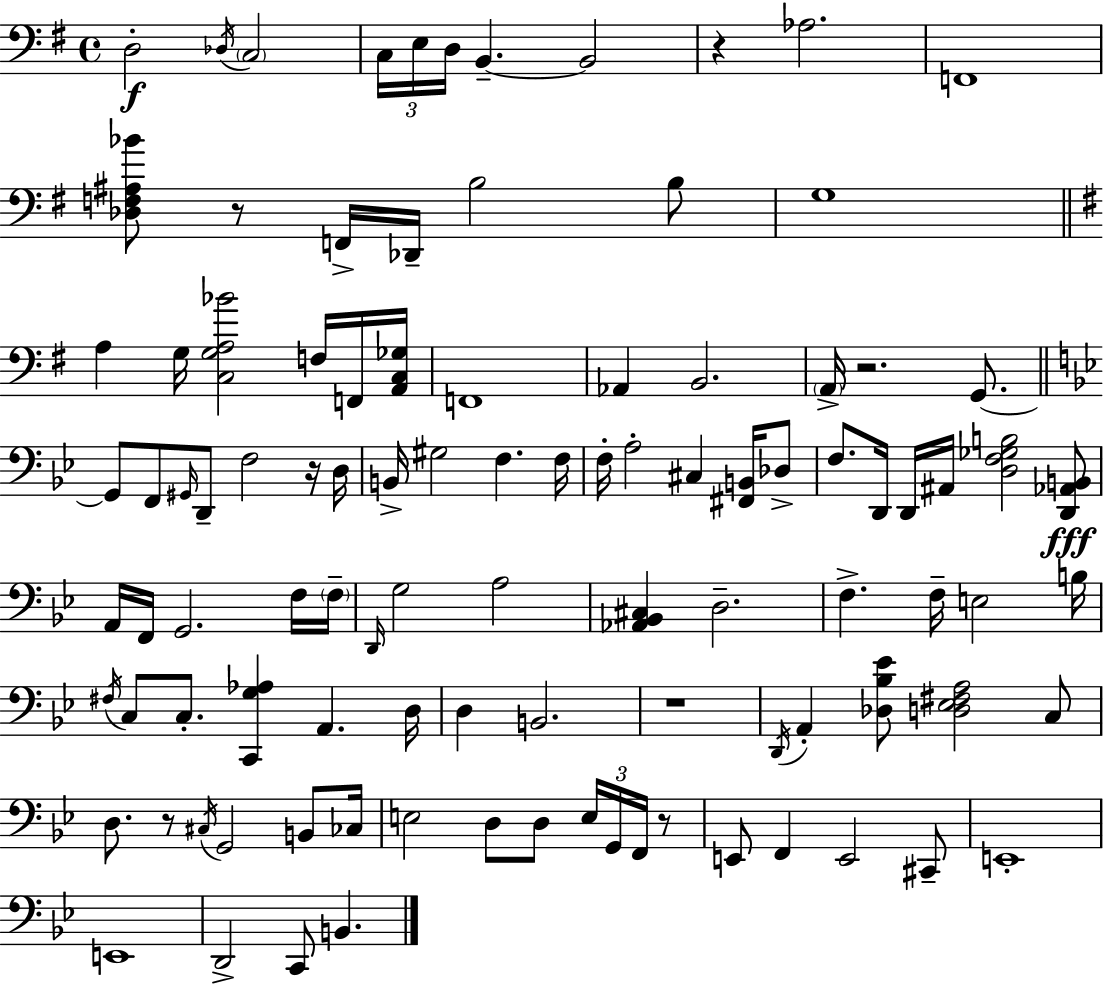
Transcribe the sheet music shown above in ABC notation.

X:1
T:
M:C
L:1/8
K:G clef=bass
!f!.D,4 {/_D,/2} C,4 | (3C,/2 E,/2 D,/2 !tenuto!B,,3- B,,4 | z2 _A,6 | =F,,8 |
[_D,=F,^A,_B] z !accent!=F,,/2 !tenuto!_D,,/2 =B,4 =B, | G,8 ||
K:G clef=bass
A,2 G,/2 [C,G,A,_B]4 =F,/2 =F,,/2 [A,,C,_G,]/2 | =F,,8 | _A,,2 B,,6 | !accent!A,,/2 z6 G,,3/2- ||
K:Bb clef=bass
G,, F,, {^G,,/2} !tenuto!D,, F,4 z/2 D,/2 | !accent!=B,,/2 ^G,4 F,3 F,/2 | .F,/2 .A,4 ^C,2 [^F,,=B,,]/2 !accent!_D, | F,3/2 D,,/2 D,,/2 ^A,,/2 [D,F,_G,=B,]4 !fff![D,,_A,,=B,,] |
A,,/2 F,,/2 G,,6 F,/2 !tenuto!F,/2 | {D,,/2} G,4 A,4 | [_A,,B,,^C,]2 !tenuto!D,6 | !accent!F,3 !tenuto!F,/2 =E,4 =B,/2 |
{/^F,/2} C, .C,3/2 [C,,G,_A,]2 =A,,3 D,/2 | D,2 =B,,6 | z8 | {/D,,/2} .A,,2 [_D,B,E] [=D,E,^F,A,]4 C, |
D,3/2 z {/^C,/2} G,,4 =B,, _C,/2 | =E,4 D, D, (3=E,/2 G,,/2 F,,/2 z | =E,, F,,2 =E,,4 !tenuto!^C,, | .=E,,8 |
=E,,8 | !accent!D,,4 C,, =B,,3 |]